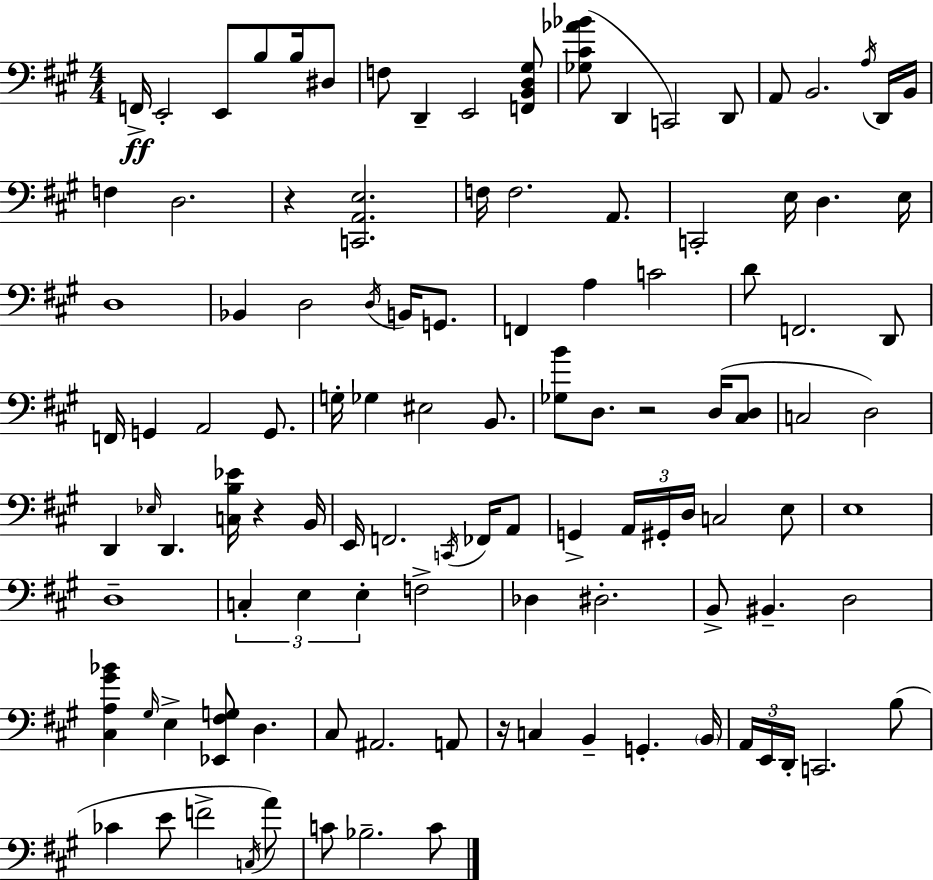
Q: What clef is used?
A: bass